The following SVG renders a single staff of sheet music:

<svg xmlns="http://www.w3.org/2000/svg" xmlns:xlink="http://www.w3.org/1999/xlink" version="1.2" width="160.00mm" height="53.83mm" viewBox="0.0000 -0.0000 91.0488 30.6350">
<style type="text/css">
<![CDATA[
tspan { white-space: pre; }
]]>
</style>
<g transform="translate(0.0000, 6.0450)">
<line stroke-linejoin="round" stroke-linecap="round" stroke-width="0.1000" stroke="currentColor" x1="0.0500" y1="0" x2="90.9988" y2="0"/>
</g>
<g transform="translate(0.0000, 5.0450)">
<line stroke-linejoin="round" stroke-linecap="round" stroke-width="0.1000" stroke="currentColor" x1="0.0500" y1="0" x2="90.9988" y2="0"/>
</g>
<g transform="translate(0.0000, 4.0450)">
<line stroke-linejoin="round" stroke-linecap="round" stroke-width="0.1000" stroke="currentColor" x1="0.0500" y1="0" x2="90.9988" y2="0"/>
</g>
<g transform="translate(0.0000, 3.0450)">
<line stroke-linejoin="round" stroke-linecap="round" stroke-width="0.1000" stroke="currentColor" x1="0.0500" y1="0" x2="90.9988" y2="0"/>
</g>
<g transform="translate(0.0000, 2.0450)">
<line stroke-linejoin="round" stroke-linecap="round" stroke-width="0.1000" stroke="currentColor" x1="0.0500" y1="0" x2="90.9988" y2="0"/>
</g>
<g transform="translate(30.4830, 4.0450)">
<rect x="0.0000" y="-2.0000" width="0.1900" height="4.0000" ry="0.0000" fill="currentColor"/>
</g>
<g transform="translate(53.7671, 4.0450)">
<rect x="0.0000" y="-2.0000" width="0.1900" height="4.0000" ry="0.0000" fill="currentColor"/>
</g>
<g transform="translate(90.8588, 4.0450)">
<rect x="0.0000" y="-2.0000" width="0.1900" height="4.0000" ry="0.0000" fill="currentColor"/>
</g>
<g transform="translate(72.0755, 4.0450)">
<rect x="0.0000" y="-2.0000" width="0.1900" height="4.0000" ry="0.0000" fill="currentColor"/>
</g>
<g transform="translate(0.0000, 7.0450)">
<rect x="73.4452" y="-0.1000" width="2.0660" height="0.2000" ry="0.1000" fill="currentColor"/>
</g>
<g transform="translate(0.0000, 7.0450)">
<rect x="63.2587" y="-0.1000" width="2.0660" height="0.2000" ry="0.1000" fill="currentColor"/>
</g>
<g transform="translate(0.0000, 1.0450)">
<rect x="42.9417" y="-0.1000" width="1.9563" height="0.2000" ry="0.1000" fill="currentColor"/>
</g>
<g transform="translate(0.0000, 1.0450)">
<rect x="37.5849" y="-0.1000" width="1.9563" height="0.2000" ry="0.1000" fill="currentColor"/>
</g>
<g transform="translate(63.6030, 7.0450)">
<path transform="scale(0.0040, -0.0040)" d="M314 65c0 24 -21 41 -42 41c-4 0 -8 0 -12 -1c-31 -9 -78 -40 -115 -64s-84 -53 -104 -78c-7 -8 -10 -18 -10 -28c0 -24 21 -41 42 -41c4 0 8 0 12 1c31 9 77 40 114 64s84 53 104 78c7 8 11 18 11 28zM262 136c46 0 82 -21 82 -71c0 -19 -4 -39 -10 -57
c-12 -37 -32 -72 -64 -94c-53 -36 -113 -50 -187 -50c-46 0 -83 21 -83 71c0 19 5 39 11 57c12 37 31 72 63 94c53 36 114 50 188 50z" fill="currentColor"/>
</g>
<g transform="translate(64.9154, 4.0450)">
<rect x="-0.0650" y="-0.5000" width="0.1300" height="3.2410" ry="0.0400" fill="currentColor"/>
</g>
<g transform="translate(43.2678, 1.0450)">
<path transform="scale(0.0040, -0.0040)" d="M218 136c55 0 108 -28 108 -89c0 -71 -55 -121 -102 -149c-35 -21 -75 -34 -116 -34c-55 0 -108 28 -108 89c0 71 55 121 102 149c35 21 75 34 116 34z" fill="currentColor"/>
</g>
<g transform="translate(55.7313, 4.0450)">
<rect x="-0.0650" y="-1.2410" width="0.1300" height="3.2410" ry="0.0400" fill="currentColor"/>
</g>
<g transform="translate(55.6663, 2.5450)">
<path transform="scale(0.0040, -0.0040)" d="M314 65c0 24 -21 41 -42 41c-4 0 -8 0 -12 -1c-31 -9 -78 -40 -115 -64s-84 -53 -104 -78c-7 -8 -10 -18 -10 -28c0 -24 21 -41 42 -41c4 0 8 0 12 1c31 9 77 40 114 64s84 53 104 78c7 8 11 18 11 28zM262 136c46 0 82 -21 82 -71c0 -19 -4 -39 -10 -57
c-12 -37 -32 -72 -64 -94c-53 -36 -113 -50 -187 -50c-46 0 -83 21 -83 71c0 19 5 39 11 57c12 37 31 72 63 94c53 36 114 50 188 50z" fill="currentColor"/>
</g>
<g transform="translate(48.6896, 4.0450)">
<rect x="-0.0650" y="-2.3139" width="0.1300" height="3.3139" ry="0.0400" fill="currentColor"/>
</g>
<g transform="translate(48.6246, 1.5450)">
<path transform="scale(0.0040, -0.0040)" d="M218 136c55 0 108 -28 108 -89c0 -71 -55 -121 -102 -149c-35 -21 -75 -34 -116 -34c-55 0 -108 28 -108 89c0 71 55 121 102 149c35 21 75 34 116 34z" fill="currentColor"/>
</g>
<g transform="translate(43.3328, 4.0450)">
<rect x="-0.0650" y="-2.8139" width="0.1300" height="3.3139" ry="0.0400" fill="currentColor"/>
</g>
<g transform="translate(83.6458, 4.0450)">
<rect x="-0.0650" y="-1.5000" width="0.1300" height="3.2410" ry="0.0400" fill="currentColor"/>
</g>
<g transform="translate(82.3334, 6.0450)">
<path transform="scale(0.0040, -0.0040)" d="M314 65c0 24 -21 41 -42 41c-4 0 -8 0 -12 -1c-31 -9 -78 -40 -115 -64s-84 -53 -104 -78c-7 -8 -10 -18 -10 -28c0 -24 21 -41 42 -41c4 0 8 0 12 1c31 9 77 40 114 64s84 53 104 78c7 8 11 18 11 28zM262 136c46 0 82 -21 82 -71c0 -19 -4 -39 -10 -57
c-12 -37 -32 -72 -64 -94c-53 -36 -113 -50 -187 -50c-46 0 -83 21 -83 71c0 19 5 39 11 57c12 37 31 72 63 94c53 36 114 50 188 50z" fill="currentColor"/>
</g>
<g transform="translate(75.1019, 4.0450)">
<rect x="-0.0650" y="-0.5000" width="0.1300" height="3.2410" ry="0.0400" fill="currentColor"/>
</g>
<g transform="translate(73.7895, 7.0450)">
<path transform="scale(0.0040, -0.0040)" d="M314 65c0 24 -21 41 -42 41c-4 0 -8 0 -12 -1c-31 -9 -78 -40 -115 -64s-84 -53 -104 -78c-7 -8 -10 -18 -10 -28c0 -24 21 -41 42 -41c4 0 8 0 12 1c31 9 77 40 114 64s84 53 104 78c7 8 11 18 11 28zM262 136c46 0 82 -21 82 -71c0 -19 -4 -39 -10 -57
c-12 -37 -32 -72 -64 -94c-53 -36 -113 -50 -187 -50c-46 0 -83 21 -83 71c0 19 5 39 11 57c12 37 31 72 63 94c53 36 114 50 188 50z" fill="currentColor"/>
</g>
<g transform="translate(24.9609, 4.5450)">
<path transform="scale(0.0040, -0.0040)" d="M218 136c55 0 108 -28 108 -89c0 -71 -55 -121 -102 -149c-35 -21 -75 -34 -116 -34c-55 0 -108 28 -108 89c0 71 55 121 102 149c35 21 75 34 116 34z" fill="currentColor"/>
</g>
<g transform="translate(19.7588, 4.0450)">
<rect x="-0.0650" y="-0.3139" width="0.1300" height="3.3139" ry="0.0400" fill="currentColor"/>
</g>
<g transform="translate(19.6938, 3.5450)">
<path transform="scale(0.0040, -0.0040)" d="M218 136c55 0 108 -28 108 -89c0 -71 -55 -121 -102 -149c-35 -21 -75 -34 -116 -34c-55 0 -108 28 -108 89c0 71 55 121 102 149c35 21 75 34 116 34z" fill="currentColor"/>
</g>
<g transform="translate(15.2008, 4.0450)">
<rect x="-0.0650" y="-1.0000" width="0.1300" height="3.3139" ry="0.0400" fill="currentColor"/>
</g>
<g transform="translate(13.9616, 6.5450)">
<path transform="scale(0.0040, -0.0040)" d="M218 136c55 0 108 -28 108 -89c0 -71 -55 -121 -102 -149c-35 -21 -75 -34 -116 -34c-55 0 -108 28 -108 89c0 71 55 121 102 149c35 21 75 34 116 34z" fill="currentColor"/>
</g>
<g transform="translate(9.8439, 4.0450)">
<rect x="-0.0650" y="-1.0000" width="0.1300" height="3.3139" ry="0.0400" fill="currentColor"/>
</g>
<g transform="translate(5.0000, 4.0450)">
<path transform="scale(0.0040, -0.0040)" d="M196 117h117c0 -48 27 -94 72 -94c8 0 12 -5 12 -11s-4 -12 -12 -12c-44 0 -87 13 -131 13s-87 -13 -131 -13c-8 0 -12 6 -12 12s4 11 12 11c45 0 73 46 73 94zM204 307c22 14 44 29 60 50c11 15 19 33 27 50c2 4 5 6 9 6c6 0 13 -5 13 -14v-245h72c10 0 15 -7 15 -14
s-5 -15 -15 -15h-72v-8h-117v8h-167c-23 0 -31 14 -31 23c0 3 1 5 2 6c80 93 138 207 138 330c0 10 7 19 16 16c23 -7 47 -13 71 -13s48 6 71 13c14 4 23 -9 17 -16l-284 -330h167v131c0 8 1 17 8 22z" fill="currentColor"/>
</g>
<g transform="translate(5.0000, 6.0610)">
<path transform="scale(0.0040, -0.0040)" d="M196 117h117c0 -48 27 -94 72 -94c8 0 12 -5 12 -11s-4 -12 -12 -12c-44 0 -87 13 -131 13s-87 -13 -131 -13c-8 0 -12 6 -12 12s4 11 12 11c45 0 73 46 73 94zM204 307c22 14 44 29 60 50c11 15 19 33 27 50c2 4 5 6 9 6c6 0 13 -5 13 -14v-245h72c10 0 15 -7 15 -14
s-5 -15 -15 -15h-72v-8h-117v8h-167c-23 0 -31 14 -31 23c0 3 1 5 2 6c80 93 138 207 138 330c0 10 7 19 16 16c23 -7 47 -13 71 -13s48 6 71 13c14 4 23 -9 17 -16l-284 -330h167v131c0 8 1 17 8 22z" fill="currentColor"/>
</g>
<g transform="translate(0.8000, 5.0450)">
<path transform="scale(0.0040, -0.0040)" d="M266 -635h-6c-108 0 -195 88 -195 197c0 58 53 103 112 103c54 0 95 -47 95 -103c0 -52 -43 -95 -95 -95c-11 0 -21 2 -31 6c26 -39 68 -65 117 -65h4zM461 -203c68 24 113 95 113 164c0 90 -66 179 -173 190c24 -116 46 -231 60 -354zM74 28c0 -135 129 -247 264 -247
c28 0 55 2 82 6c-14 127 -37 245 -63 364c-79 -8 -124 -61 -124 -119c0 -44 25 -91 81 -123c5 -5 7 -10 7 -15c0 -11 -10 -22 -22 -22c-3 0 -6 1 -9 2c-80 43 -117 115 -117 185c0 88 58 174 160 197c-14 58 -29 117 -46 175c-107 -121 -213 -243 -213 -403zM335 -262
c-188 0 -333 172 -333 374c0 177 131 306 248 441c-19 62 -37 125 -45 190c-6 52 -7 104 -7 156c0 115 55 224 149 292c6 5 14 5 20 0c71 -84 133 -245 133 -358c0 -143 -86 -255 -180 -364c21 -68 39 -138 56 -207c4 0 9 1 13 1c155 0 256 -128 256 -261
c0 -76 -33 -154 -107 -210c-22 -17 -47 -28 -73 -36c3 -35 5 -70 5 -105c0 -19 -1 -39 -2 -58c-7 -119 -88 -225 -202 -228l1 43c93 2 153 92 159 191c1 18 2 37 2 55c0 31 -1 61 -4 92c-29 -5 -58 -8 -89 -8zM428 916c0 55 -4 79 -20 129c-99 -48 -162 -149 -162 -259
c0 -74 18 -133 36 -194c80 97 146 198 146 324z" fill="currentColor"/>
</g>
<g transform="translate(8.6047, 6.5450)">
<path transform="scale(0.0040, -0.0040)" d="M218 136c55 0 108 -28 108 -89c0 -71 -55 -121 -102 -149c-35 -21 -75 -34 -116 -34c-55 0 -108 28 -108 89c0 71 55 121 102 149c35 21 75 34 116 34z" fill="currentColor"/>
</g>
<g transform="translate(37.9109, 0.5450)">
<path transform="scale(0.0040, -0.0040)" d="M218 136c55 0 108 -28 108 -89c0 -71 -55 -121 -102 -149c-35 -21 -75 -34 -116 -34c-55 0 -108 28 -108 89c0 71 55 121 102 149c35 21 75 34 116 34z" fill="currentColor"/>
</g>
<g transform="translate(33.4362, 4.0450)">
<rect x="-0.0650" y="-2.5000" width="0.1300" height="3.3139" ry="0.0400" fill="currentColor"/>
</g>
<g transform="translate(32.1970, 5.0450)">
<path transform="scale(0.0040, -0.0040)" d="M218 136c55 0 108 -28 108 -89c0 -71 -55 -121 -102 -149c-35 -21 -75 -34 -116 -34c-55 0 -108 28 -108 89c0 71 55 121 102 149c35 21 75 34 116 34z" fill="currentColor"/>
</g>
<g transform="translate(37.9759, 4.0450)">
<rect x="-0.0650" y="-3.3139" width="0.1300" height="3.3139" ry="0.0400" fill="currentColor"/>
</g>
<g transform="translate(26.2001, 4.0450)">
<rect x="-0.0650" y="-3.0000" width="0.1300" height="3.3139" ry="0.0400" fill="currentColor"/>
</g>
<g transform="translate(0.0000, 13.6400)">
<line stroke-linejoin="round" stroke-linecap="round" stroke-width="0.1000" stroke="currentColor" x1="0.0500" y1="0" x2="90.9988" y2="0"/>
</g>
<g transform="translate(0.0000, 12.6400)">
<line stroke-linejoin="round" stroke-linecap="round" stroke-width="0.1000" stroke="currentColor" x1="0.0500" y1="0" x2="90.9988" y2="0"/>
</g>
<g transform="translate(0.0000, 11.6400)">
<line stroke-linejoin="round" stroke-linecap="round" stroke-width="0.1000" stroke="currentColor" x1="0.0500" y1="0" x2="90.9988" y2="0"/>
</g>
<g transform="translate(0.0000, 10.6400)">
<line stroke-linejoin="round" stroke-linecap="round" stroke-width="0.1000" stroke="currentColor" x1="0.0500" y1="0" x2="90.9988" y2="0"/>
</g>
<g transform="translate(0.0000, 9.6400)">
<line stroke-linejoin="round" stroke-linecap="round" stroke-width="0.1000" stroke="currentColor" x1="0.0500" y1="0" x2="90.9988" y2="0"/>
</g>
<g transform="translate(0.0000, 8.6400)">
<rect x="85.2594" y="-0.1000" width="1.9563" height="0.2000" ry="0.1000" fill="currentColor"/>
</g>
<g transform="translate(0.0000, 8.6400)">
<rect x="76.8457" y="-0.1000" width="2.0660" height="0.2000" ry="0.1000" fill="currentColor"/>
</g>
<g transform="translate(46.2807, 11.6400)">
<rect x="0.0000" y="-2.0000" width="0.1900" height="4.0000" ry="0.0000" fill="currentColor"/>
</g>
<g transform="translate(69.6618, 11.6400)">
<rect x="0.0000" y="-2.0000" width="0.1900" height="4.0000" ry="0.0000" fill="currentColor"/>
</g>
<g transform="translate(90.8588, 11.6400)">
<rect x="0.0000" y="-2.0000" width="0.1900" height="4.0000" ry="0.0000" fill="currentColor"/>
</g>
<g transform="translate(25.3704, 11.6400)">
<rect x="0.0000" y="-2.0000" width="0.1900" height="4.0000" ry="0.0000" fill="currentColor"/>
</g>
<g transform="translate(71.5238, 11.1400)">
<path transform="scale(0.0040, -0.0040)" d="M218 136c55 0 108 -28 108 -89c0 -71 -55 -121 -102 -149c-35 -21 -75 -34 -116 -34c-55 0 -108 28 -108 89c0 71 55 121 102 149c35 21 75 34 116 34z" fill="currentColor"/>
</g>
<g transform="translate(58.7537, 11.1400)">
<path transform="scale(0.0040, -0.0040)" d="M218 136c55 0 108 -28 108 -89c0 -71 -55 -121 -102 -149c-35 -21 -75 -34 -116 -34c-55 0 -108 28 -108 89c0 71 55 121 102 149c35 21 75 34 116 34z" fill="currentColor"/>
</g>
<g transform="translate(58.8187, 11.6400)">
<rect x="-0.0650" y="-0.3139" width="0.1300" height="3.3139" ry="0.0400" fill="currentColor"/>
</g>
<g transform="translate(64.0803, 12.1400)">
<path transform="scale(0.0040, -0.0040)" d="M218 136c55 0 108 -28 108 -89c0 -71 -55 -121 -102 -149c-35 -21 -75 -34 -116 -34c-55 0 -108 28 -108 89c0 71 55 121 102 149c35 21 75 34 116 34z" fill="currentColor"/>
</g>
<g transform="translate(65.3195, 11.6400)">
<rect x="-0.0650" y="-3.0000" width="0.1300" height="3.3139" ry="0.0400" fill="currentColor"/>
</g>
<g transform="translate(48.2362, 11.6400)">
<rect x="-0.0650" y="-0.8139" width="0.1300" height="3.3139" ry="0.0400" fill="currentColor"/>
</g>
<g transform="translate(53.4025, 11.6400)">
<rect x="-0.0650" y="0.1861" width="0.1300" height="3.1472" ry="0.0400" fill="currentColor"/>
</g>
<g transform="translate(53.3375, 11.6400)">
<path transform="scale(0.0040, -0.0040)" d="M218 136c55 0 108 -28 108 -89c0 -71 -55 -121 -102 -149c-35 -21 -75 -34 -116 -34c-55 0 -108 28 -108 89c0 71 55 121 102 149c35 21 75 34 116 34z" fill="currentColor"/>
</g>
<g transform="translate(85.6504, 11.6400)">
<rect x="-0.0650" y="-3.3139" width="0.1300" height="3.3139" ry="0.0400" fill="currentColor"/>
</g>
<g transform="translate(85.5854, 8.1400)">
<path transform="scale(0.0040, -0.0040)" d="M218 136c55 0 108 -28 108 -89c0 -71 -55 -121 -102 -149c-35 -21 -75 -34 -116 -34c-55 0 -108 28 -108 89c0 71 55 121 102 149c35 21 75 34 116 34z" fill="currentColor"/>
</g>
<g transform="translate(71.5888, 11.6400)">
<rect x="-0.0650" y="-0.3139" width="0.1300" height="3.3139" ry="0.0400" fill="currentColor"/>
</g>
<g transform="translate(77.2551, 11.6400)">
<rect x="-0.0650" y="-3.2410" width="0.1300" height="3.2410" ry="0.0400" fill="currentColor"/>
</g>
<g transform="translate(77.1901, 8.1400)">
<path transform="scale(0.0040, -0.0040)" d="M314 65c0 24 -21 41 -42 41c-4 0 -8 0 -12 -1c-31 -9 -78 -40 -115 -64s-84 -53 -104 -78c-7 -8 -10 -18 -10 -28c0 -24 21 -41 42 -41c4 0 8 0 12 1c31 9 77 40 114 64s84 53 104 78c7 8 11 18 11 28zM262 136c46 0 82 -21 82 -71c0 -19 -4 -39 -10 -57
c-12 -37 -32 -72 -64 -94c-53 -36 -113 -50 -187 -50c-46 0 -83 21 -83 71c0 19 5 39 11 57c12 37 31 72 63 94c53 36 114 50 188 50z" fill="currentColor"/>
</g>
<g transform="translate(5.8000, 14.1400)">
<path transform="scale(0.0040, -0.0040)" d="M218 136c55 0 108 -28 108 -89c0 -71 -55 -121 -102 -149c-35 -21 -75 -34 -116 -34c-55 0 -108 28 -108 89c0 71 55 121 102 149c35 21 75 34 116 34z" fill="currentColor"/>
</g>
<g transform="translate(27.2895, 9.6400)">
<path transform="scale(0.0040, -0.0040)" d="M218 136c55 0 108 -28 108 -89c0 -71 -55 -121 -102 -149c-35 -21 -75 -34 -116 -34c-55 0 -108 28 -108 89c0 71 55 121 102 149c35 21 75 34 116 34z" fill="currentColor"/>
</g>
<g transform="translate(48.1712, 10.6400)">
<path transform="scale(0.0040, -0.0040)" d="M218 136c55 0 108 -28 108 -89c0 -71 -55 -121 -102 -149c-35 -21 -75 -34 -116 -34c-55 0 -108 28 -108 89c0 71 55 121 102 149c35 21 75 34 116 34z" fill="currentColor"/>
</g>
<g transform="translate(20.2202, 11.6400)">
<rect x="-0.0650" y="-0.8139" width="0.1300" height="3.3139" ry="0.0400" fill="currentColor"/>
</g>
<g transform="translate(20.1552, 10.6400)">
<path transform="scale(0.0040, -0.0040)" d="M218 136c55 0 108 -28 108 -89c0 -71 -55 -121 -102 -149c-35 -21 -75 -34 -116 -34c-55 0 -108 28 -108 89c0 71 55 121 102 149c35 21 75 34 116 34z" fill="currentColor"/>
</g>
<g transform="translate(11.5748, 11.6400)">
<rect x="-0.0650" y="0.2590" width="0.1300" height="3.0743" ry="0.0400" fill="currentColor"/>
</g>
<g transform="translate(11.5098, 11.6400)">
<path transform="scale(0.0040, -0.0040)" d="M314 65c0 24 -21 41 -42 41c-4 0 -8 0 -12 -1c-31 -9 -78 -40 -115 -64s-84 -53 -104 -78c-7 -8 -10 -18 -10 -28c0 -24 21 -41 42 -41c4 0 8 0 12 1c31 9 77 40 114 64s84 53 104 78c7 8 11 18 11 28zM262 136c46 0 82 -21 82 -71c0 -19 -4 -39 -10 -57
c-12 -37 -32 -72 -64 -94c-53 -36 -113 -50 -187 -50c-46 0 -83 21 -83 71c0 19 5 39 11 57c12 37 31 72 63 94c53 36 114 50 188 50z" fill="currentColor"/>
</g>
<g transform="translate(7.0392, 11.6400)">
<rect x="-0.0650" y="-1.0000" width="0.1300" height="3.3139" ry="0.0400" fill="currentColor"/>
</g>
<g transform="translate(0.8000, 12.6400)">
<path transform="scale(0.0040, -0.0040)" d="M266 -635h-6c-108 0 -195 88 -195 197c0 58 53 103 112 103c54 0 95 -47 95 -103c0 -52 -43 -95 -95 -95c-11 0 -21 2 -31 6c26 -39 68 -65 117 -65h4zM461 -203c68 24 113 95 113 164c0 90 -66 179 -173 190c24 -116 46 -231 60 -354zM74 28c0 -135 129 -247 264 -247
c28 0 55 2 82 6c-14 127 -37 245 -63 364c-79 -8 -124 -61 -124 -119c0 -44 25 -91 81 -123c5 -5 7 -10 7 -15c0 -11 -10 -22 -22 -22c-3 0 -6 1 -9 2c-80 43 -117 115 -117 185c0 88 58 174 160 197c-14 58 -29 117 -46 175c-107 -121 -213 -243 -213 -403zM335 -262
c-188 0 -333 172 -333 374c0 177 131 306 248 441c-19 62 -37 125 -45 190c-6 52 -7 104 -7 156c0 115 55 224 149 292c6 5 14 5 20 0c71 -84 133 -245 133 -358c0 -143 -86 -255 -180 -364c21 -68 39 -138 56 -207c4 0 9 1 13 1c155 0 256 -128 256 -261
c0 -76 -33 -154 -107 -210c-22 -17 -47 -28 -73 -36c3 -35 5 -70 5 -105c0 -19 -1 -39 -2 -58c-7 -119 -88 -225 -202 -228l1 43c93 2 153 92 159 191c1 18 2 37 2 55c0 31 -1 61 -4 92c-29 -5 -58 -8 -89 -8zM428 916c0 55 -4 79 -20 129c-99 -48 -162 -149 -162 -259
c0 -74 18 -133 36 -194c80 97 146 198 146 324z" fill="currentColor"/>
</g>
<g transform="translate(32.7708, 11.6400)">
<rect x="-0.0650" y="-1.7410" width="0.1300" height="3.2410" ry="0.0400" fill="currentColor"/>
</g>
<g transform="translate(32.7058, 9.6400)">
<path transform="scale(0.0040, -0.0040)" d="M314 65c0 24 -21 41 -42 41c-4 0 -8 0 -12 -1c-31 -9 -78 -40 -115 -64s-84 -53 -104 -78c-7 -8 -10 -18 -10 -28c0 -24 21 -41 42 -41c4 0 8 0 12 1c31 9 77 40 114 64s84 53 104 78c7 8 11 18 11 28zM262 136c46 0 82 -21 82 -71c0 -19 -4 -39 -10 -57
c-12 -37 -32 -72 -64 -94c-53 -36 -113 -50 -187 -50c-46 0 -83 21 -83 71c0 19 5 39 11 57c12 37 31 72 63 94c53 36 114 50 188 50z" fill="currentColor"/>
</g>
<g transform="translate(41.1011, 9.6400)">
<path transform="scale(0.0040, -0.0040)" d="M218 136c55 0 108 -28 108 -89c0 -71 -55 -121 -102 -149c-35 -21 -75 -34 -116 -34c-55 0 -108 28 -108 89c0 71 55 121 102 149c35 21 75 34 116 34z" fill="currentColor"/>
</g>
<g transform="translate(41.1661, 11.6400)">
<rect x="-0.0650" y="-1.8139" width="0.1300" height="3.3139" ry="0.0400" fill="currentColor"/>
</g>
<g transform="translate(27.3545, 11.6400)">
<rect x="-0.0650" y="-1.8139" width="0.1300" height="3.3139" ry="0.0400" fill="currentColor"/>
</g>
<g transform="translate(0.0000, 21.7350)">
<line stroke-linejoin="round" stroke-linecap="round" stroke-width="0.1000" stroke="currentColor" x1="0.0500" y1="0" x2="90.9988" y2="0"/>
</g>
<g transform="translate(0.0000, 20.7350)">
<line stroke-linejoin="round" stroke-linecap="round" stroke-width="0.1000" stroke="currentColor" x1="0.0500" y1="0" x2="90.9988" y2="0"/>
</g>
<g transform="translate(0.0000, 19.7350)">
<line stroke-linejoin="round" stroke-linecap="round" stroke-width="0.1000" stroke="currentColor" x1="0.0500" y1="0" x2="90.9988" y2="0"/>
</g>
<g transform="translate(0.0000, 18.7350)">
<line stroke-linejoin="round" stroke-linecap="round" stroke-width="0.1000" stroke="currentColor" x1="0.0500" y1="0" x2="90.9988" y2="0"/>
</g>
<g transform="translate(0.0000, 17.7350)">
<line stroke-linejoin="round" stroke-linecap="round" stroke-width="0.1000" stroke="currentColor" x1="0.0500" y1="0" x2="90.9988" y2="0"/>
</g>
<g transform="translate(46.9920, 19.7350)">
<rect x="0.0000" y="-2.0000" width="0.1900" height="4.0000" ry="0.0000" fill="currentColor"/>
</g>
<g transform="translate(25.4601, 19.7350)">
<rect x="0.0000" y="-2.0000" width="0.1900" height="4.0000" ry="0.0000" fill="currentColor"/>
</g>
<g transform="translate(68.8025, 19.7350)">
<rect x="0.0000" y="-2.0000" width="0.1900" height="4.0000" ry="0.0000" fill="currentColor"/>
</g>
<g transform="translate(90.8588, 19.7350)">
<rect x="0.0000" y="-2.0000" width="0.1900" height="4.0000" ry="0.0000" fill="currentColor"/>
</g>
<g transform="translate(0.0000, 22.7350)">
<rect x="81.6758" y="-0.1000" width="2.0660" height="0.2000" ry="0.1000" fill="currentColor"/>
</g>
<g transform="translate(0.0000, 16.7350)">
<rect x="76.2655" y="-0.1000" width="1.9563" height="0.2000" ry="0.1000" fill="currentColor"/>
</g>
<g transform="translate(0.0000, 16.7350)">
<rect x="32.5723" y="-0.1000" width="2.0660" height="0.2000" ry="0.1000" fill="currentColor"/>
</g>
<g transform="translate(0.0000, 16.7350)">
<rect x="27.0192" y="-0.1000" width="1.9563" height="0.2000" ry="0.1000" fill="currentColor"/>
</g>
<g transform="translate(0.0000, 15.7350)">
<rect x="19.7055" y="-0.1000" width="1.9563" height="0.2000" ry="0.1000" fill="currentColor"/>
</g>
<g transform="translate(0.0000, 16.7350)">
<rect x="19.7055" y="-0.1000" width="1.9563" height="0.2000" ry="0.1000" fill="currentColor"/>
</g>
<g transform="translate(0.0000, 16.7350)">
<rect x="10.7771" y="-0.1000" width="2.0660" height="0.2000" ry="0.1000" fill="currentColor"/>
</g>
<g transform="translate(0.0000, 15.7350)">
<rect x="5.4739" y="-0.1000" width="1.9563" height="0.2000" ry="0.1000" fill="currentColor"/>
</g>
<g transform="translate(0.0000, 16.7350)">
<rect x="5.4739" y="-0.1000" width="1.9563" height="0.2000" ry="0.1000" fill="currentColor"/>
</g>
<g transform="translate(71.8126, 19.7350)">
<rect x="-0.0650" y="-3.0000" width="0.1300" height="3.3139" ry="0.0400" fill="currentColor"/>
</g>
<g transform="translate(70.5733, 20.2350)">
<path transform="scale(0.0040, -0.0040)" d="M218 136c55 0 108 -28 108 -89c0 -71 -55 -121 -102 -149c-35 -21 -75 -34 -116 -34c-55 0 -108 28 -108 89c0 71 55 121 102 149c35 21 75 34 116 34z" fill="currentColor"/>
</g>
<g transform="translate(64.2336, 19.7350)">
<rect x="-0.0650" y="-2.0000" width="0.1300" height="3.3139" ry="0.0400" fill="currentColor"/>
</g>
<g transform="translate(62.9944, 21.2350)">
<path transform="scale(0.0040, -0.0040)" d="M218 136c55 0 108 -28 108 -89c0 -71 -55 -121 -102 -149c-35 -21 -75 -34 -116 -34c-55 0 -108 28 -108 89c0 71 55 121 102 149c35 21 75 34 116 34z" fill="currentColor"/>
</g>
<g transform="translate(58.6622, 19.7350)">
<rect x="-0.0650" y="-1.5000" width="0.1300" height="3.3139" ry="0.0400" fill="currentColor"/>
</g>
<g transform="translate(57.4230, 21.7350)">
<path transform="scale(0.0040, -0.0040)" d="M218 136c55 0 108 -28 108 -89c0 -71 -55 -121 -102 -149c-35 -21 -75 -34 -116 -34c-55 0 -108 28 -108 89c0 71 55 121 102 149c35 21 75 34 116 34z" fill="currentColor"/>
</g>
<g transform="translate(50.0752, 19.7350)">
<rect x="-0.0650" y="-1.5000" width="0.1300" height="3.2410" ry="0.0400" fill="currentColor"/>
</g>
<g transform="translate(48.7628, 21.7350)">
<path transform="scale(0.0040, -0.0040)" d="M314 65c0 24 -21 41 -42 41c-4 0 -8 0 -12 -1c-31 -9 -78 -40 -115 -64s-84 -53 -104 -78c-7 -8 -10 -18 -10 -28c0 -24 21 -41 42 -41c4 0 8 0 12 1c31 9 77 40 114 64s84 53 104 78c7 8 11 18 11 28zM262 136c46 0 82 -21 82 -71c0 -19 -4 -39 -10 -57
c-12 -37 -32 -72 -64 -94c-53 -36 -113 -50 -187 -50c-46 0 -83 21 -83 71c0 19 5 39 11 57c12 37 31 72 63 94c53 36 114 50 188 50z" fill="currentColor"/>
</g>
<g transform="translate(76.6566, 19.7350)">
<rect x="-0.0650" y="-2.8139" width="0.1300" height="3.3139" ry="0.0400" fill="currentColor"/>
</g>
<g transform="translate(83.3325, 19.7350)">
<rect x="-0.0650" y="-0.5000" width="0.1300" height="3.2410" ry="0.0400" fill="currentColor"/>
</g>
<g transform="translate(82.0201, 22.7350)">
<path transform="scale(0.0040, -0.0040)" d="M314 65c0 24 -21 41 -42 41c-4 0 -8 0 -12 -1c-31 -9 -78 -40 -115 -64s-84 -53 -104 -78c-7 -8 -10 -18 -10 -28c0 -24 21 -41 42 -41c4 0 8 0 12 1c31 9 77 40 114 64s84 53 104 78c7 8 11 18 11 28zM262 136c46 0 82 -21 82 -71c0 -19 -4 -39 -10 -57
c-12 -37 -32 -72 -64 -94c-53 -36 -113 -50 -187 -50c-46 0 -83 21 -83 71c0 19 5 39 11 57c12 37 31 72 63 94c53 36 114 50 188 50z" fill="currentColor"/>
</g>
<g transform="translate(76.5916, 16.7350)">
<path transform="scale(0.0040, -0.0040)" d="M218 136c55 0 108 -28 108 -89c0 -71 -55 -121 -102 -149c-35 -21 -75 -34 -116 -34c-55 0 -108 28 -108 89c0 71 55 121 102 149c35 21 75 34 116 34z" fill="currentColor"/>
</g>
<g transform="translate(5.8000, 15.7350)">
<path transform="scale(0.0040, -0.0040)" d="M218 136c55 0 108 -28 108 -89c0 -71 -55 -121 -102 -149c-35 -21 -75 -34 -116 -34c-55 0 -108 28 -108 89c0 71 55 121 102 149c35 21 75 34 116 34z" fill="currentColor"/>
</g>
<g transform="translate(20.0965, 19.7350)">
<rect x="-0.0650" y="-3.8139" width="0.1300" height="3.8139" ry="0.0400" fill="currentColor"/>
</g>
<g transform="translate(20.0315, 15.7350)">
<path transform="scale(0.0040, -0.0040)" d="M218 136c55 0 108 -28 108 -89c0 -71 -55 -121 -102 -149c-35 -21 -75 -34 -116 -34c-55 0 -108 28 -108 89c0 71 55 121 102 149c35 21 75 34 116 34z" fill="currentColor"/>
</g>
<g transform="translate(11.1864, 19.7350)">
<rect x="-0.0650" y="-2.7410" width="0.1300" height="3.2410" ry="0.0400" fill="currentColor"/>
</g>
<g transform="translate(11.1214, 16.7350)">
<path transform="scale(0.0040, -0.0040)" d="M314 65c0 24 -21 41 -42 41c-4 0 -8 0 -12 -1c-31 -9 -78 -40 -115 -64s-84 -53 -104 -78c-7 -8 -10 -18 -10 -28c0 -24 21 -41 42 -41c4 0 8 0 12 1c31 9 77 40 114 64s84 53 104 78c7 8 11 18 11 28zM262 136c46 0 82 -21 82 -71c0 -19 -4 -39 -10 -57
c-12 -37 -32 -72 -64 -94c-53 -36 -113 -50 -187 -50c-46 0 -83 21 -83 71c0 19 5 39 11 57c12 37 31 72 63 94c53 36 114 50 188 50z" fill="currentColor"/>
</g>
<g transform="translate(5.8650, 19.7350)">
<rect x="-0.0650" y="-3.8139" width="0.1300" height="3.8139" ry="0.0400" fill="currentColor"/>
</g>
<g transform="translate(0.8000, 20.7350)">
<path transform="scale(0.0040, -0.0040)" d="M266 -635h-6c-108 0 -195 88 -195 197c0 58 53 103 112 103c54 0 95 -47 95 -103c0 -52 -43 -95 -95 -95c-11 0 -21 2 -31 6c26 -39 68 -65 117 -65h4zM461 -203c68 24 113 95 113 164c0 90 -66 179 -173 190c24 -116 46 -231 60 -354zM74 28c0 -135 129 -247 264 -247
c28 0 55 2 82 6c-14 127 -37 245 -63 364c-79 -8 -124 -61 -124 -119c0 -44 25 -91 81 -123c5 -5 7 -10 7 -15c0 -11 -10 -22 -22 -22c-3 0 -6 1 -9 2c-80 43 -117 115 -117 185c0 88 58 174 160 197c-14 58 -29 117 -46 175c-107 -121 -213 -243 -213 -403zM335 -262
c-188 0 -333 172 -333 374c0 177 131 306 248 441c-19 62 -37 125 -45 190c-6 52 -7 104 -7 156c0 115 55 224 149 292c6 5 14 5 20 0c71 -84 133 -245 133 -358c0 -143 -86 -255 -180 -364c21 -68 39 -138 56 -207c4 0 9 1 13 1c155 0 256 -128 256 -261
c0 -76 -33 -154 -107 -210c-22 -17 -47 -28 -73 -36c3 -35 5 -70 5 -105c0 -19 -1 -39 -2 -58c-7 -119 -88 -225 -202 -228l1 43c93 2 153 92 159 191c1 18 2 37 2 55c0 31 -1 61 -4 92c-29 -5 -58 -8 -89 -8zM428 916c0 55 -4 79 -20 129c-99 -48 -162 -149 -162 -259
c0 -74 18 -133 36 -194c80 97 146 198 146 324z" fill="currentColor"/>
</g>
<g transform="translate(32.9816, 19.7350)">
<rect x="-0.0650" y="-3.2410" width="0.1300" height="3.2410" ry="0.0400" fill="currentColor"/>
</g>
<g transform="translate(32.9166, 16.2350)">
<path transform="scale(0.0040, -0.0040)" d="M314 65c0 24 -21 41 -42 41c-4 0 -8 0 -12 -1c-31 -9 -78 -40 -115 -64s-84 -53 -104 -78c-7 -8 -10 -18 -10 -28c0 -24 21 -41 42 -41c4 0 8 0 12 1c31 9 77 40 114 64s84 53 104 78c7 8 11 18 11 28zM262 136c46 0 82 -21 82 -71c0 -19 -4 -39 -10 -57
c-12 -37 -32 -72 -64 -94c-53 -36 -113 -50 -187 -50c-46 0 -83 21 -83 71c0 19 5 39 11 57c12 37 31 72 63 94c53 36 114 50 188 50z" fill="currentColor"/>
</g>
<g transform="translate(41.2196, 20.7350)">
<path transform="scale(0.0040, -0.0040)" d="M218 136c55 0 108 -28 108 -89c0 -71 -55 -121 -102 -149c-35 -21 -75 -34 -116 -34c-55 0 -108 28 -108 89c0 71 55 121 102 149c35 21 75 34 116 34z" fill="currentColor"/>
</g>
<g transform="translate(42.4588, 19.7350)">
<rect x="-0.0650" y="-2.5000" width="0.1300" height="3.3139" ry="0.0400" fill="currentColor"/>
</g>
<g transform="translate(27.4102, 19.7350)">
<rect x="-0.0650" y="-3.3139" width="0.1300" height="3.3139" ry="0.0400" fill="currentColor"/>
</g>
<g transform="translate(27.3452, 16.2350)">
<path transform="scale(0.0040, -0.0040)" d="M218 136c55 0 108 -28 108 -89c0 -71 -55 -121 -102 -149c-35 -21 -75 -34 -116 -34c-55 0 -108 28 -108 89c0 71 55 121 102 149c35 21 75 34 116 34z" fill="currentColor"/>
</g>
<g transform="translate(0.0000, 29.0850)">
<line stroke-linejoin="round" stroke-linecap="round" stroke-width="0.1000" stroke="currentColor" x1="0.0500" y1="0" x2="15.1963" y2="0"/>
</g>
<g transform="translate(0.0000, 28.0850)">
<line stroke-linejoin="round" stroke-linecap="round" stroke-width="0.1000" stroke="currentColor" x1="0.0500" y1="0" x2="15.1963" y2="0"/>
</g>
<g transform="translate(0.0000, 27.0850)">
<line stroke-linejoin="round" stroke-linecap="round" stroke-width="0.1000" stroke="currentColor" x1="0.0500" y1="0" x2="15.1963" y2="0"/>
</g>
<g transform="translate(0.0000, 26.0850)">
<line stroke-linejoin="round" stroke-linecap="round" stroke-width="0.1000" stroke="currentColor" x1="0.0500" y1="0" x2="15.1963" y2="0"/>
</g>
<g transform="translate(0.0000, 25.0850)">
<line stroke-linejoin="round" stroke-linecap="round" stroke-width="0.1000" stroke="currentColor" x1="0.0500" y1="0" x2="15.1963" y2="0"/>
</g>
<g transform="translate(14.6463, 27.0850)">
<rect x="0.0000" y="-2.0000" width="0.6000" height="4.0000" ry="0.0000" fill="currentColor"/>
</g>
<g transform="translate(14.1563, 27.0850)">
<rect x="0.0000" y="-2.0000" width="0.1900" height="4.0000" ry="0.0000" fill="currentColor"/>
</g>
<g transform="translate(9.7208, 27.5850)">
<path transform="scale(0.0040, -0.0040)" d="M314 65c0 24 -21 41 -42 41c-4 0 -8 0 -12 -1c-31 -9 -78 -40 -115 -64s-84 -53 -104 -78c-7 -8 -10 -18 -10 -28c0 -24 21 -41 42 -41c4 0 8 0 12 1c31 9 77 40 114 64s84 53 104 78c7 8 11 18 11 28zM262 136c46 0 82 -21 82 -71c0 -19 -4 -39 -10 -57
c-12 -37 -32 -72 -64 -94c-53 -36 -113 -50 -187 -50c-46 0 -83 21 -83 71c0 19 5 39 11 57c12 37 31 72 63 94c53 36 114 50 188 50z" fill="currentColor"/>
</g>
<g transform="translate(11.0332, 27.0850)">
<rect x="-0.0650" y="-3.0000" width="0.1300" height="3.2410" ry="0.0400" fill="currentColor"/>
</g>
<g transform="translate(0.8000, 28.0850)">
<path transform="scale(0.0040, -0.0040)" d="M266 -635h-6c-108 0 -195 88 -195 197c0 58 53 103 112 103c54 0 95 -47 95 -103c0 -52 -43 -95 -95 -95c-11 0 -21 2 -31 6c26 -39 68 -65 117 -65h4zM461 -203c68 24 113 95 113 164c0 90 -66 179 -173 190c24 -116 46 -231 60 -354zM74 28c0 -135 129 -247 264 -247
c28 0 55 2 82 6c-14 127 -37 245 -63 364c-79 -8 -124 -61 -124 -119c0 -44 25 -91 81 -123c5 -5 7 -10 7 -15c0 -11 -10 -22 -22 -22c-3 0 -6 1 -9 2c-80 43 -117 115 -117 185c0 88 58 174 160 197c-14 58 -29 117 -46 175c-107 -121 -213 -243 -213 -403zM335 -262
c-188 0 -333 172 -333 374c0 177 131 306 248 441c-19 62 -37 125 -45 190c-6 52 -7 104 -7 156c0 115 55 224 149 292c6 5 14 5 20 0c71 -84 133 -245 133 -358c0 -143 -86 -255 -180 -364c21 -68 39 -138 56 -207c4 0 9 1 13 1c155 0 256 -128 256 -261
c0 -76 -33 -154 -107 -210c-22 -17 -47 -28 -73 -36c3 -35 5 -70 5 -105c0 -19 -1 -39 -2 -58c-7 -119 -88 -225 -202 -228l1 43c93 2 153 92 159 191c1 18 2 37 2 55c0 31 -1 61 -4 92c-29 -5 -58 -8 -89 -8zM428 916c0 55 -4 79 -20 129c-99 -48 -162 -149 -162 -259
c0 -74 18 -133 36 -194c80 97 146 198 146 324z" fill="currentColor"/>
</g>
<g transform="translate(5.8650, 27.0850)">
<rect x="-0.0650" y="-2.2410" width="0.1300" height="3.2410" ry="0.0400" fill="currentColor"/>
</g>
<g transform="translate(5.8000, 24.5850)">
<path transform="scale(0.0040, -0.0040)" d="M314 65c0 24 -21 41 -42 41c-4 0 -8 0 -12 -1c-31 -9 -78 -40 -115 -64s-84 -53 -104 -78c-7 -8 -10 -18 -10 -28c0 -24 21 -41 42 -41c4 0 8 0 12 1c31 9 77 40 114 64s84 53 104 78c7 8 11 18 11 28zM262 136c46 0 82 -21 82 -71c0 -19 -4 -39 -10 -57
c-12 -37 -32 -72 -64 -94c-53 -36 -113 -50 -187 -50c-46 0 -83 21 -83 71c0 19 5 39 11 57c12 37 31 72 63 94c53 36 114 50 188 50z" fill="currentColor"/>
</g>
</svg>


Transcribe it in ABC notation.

X:1
T:
M:4/4
L:1/8
K:C
D2 D2 c2 A2 | G2 b2 a2 g2 | e4 C4 | C4 E4 |
D2 B4 d2 | f2 f4 f2 | d2 B2 c2 A2 | c2 b4 b2 |
c'2 a4 c'2 | b2 b4 G2 | E4 E2 F2 | A2 a2 C4 |
g4 A4 |]